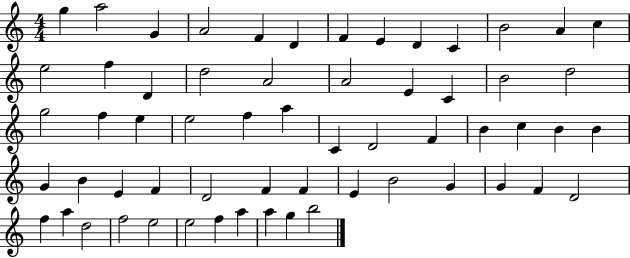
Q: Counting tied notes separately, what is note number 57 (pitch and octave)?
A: A5